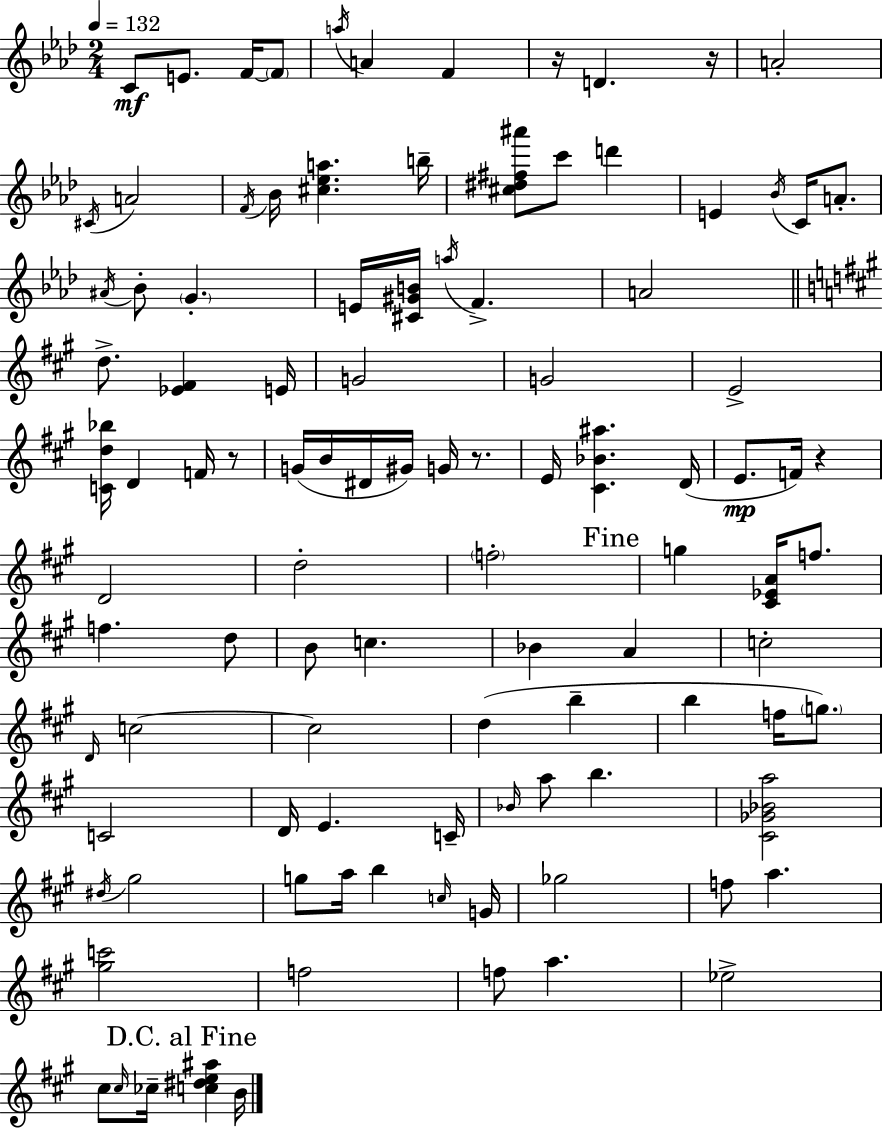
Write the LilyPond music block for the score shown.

{
  \clef treble
  \numericTimeSignature
  \time 2/4
  \key f \minor
  \tempo 4 = 132
  c'8\mf e'8. f'16~ \parenthesize f'8 | \acciaccatura { a''16 } a'4 f'4 | r16 d'4. r16 | a'2-. | \break \acciaccatura { cis'16 } a'2 | \acciaccatura { f'16 } bes'16 <cis'' ees'' a''>4. b''16-- | <cis'' dis'' fis'' ais'''>8 c'''8 d'''4 | e'4 \acciaccatura { bes'16 } c'16 a'8.-. | \break \acciaccatura { ais'16 } bes'8-. \parenthesize g'4.-. | e'16 <cis' gis' b'>16 \acciaccatura { a''16 } f'4.-> | a'2 | \bar "||" \break \key a \major d''8.-> <ees' fis'>4 e'16 | g'2 | g'2 | e'2-> | \break <c' d'' bes''>16 d'4 f'16 r8 | g'16( b'16 dis'16 gis'16) g'16 r8. | e'16 <cis' bes' ais''>4. d'16( | e'8.\mp f'16) r4 | \break d'2 | d''2-. | \parenthesize f''2-. | \once \override Score.RehearsalMark.break-visibility = #begin-of-line-invisible \once \override Score.RehearsalMark.self-alignment-X = #RIGHT \mark "Fine" g''4 <cis' ees' a'>16 f''8. | \break f''4. d''8 | b'8 c''4. | bes'4 a'4 | c''2-. | \break \grace { d'16 } c''2~ | c''2 | d''4( b''4-- | b''4 f''16 \parenthesize g''8.) | \break c'2 | d'16 e'4. c'16-- | \grace { bes'16 } a''8 b''4. | <cis' ges' bes' a''>2 | \break \acciaccatura { dis''16 } gis''2 | g''8 a''16 b''4 \grace { c''16 } g'16 | ges''2 | f''8 a''4. | \break <gis'' c'''>2 | f''2 | f''8 a''4. | ees''2-> | \break cis''8 \grace { cis''16 } ces''16-- <c'' dis'' e'' ais''>4 b'16 | \once \override Score.RehearsalMark.break-visibility = #begin-of-line-invisible \once \override Score.RehearsalMark.self-alignment-X = #RIGHT \mark "D.C. al Fine" \bar "|."
}